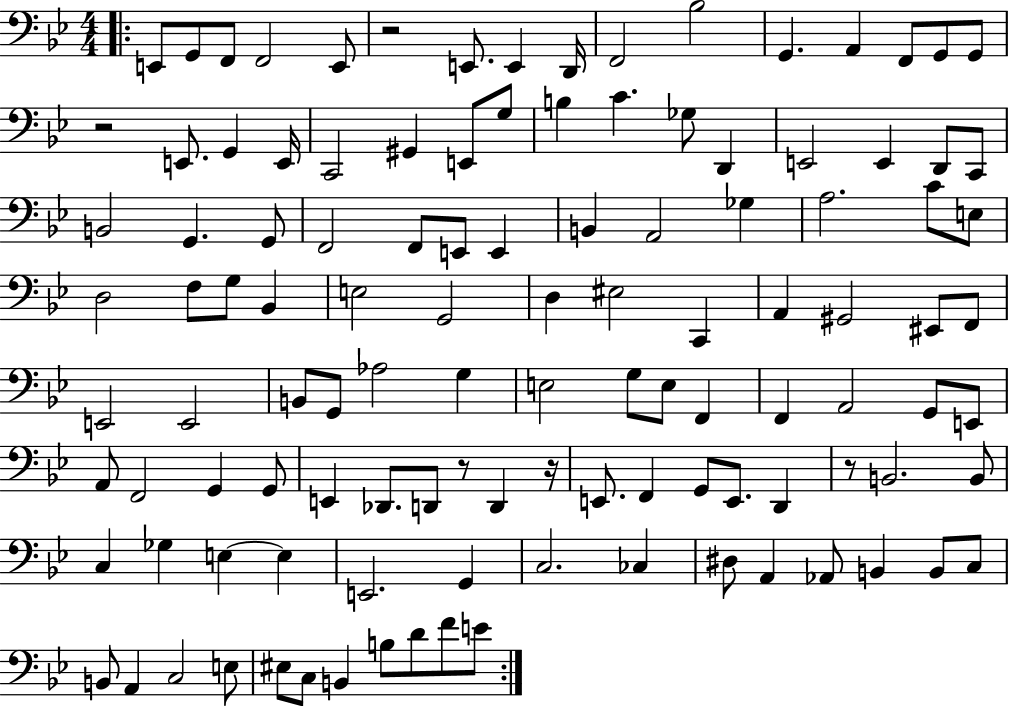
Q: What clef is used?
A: bass